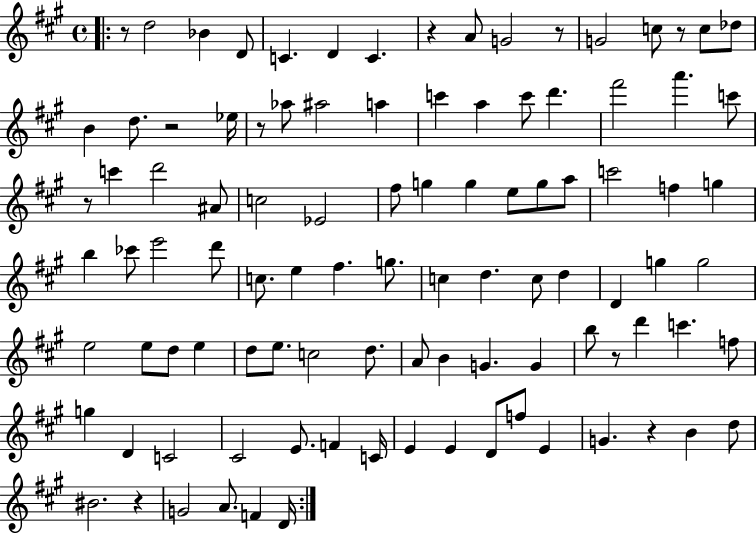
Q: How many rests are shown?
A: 10